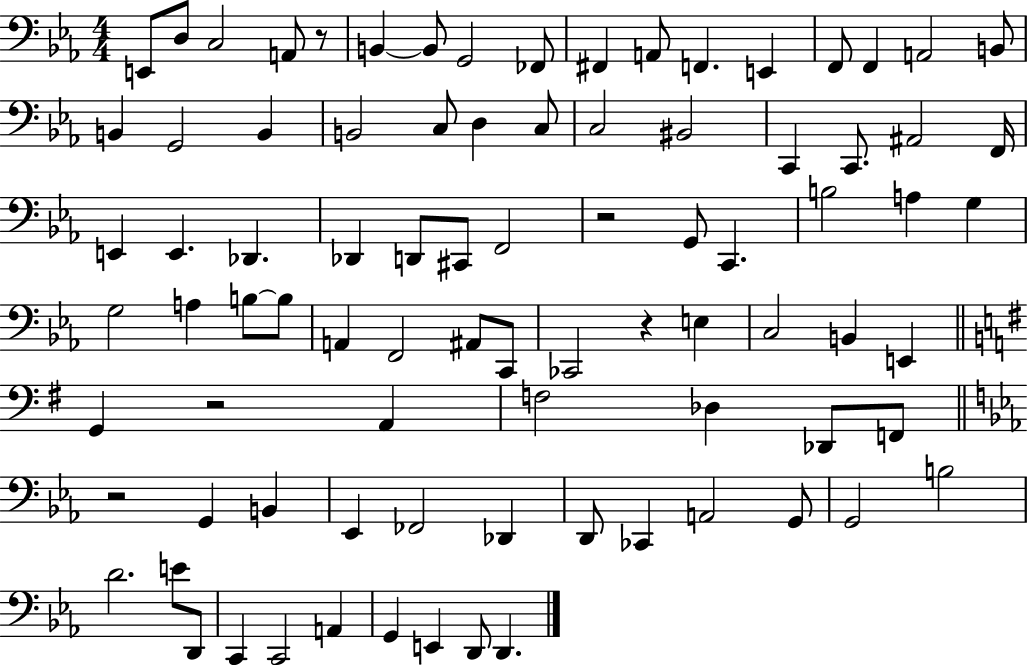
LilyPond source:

{
  \clef bass
  \numericTimeSignature
  \time 4/4
  \key ees \major
  e,8 d8 c2 a,8 r8 | b,4~ b,8 g,2 fes,8 | fis,4 a,8 f,4. e,4 | f,8 f,4 a,2 b,8 | \break b,4 g,2 b,4 | b,2 c8 d4 c8 | c2 bis,2 | c,4 c,8. ais,2 f,16 | \break e,4 e,4. des,4. | des,4 d,8 cis,8 f,2 | r2 g,8 c,4. | b2 a4 g4 | \break g2 a4 b8~ b8 | a,4 f,2 ais,8 c,8 | ces,2 r4 e4 | c2 b,4 e,4 | \break \bar "||" \break \key g \major g,4 r2 a,4 | f2 des4 des,8 f,8 | \bar "||" \break \key c \minor r2 g,4 b,4 | ees,4 fes,2 des,4 | d,8 ces,4 a,2 g,8 | g,2 b2 | \break d'2. e'8 d,8 | c,4 c,2 a,4 | g,4 e,4 d,8 d,4. | \bar "|."
}